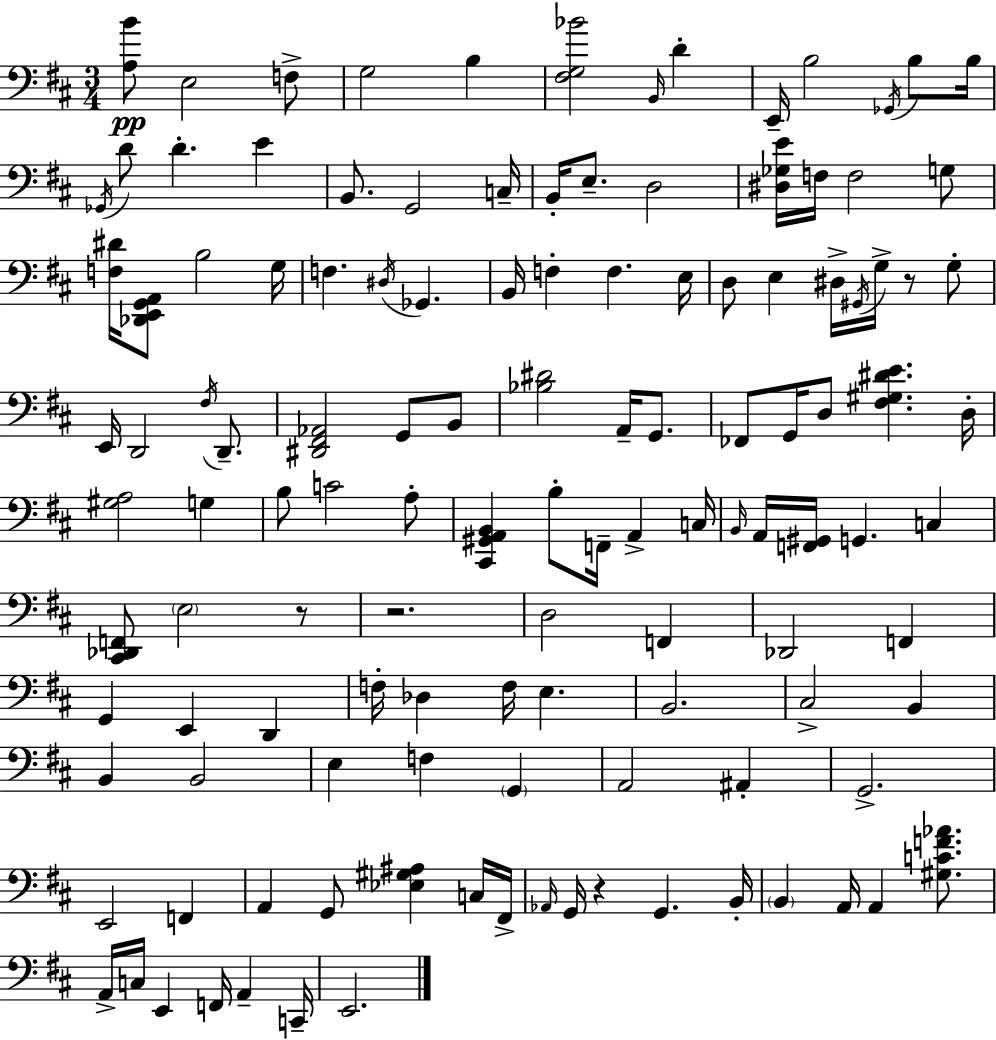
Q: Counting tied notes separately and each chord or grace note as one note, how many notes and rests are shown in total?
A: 124